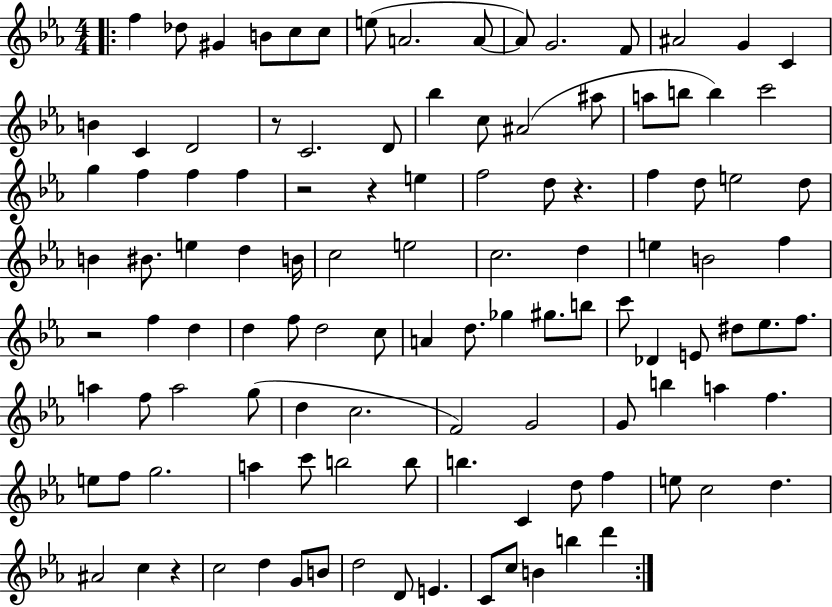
X:1
T:
M:4/4
L:1/8
K:Eb
|: f2 _d ^G2 =B c c | (=e =A6 =A- | =A) G6 F | ^A4 G2 C2 |
=B2 C2 D4 | z C6 D | b2 c (^A4 ^a | =a =b =b2) c'4 |
g2 f2 f2 f2 | z4 z2 =e2 | f4 d z3 | f2 d =e4 d |
=B2 ^B3/2 =e2 d2 =B/2 | c4 =e4 | c6 d2 | =e2 =B4 f2 |
z4 f2 d2 | d2 f d4 c | =A2 d3/2 _g2 ^g3/2 =b | c' _D2 =E ^d _e3/2 f3/2 |
=a2 f =a4 (g | d2 c6 | F4) G4 | G =b2 =a2 f3 |
=e f g6 | =a2 c' =b4 =b | =b3 C2 d f2 | =e c4 d3 |
^A4 c2 z2 | c4 d2 G =B | d4 D =E3 | C c =B2 =b2 d'2 :|